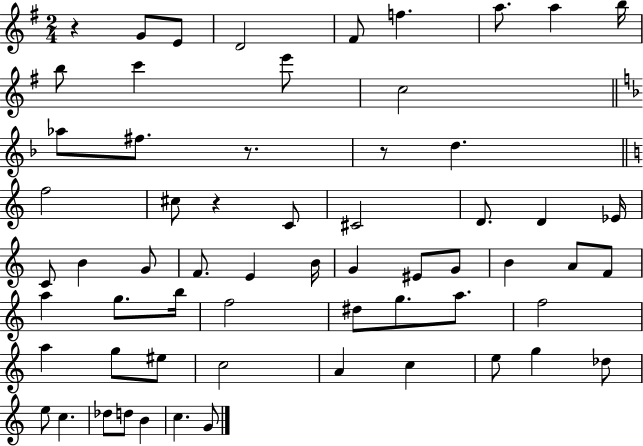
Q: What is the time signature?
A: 2/4